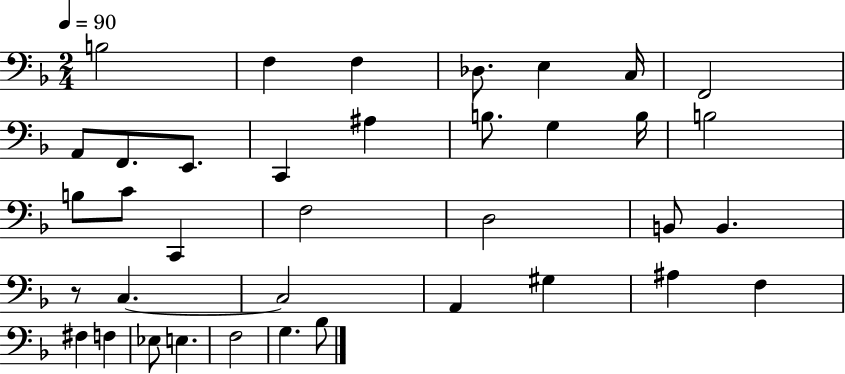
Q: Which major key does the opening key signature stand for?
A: F major